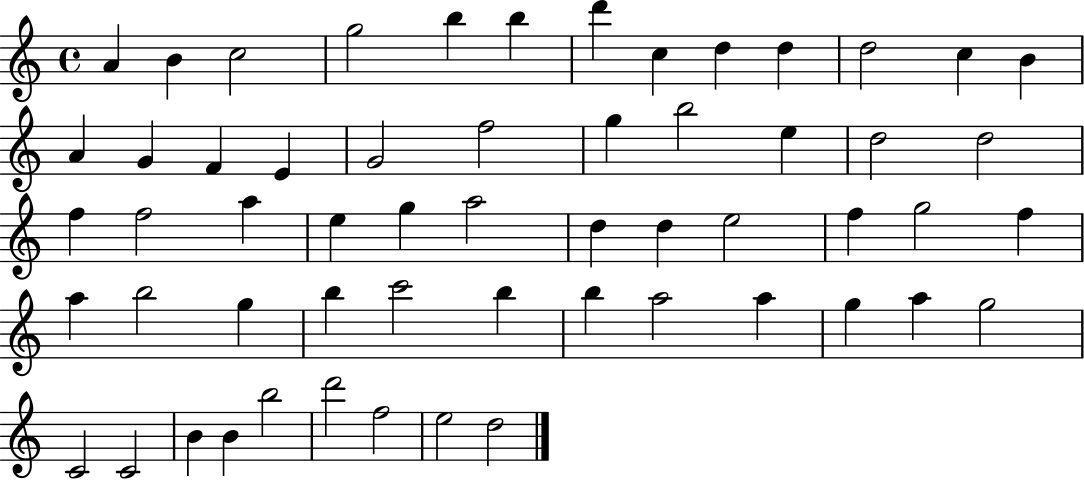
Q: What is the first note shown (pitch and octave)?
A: A4